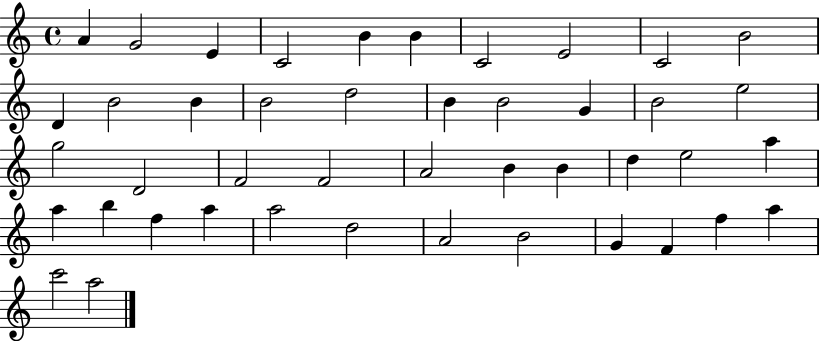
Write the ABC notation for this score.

X:1
T:
M:C
L:1/8
K:C
A2 G4 E2 | C4 B2 B2 | C4 E4 | C4 B4 |
D2 B4 B2 | B4 d4 | B2 B4 G2 | B4 e4 |
g4 D4 | F4 F4 | A4 B2 B2 | d2 e4 a2 |
a2 b2 f2 a2 | a4 d4 | A4 B4 | G2 F2 f2 a2 |
c'4 a4 |]